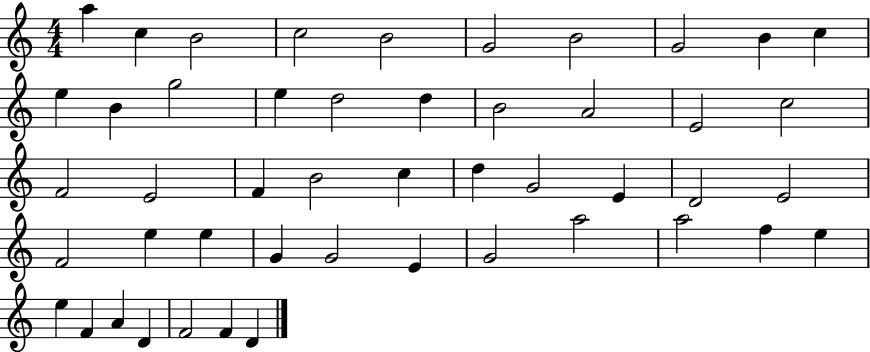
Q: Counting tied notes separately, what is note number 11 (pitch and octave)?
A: E5